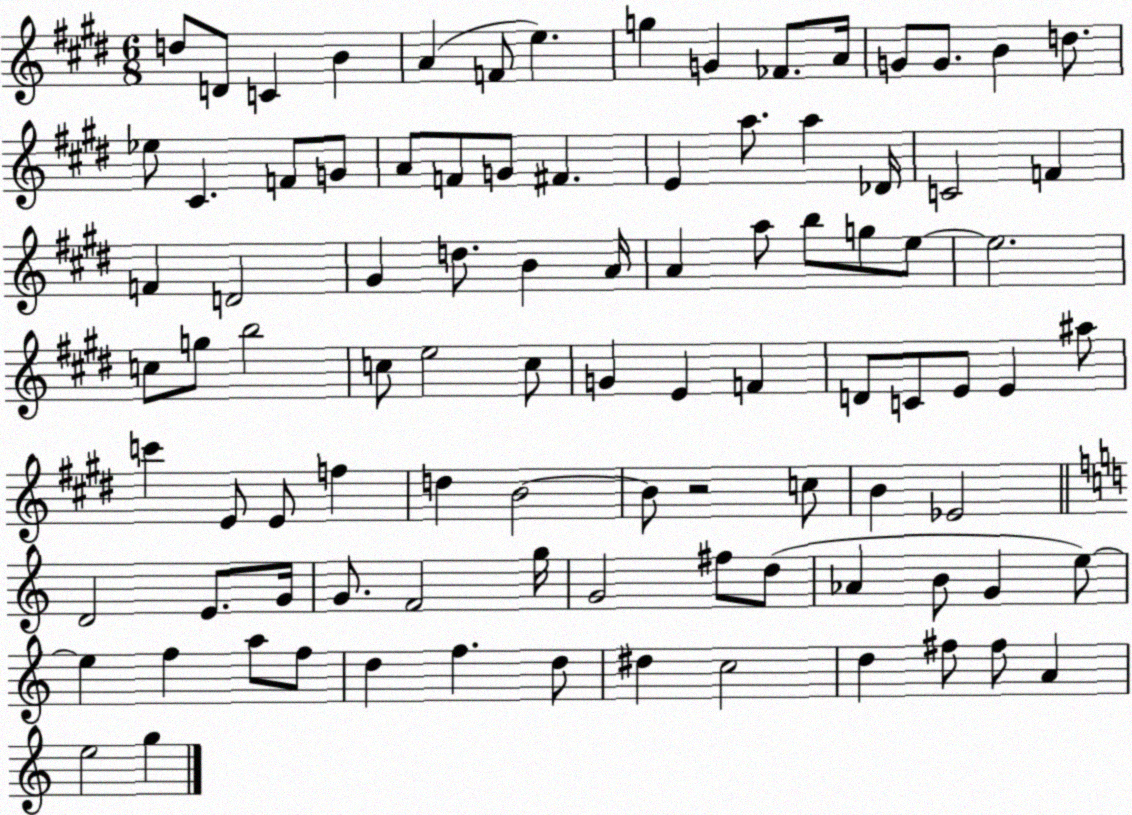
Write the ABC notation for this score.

X:1
T:
M:6/8
L:1/8
K:E
=d =D =C2 B2 | (A2 =F e3) | =g2 =G2 _F3/2 A/2 | =G =G3/2 B2 =d3/2 |
_e C3 =F =G | A =F =G ^F3 | E2 a3/2 a2 _D/2 | =C4 =F2 |
=F2 =D4 | G2 =d3/2 B2 A/2 | A2 a b =g e- | e6 |
=c =g b4 | =c e4 =c | =G2 E2 =F2 | =D =C E E2 ^a |
=c'2 E E =f2 | =d2 B4- | B z4 =c | B2 _E4 ||
K:C
D4 E3/2 G/2 | G3/2 F4 g/2 | G4 ^f (d | _A2 B G2 e-) |
e2 f2 a f | d2 f3 d | ^d2 c4 | d2 ^f ^f A2 |
e4 g2 |]